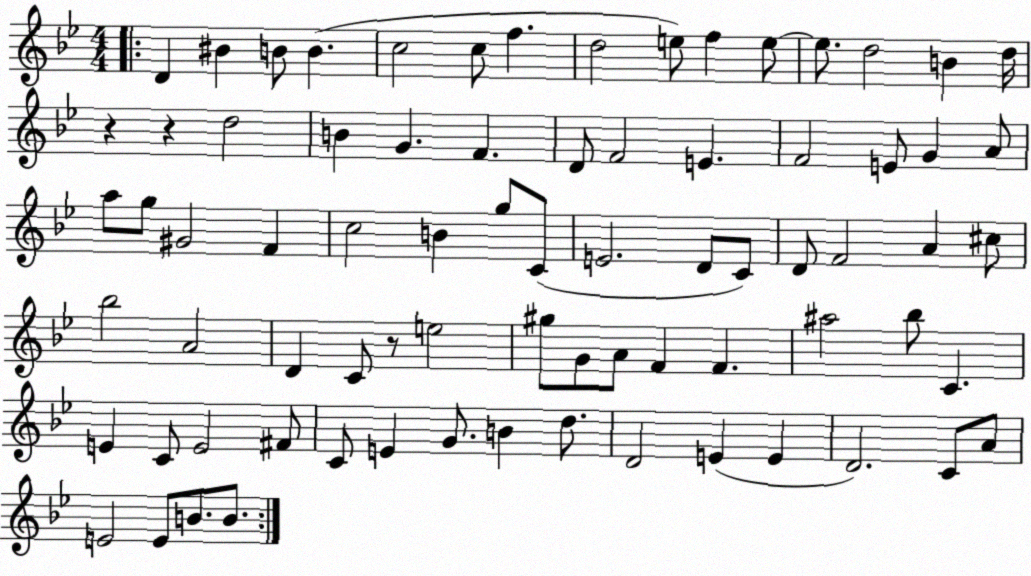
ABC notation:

X:1
T:
M:4/4
L:1/8
K:Bb
|: D2 ^B2 =B (=B3 | c4 c f3 | d4 =e) f2 =e- | =e3/2 d4 =B2 d/2 |
z2 z2 d4 | =B2 G3 F3 | D F4 =E3 | F4 =E G2 A |
a g ^G4 F2 | c4 =B2 g (C | =E6 D C) | D F4 A2 ^c |
b4 A4 | D2 C z =e4 | ^g =G A F2 F3 | ^a4 b C3 |
=E2 C =E4 ^F | C =E2 G3/2 =B2 d3/2 | D4 (=E2 =E2 | D6) C A |
=E4 =E =B3/2 =B3/2 :|